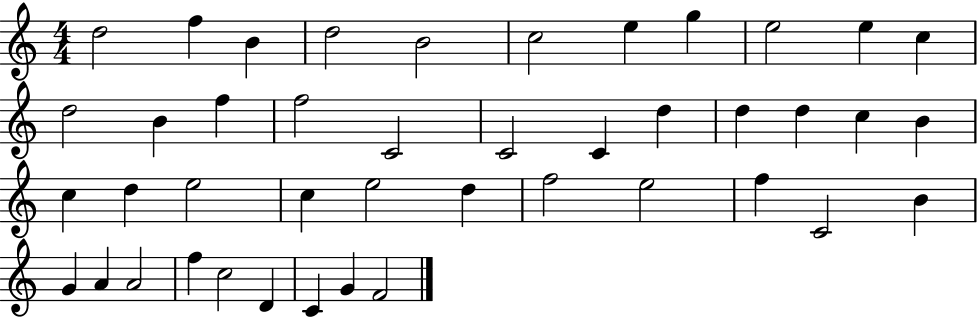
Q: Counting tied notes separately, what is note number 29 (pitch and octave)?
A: D5